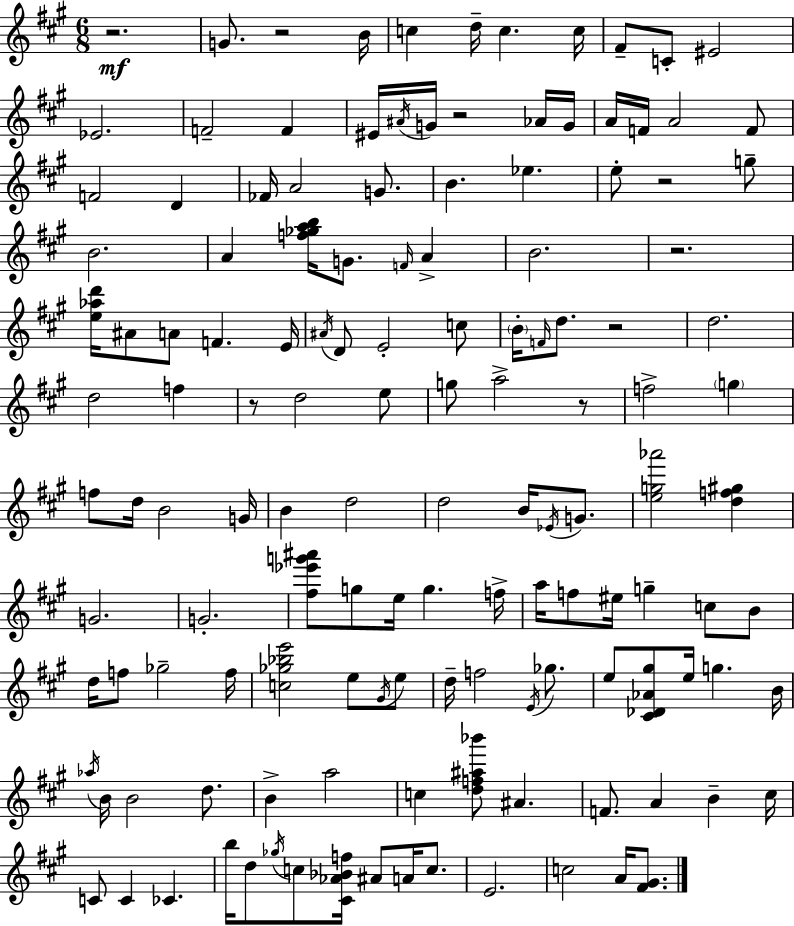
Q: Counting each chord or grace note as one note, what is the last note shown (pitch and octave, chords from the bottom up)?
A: [F#4,G#4]